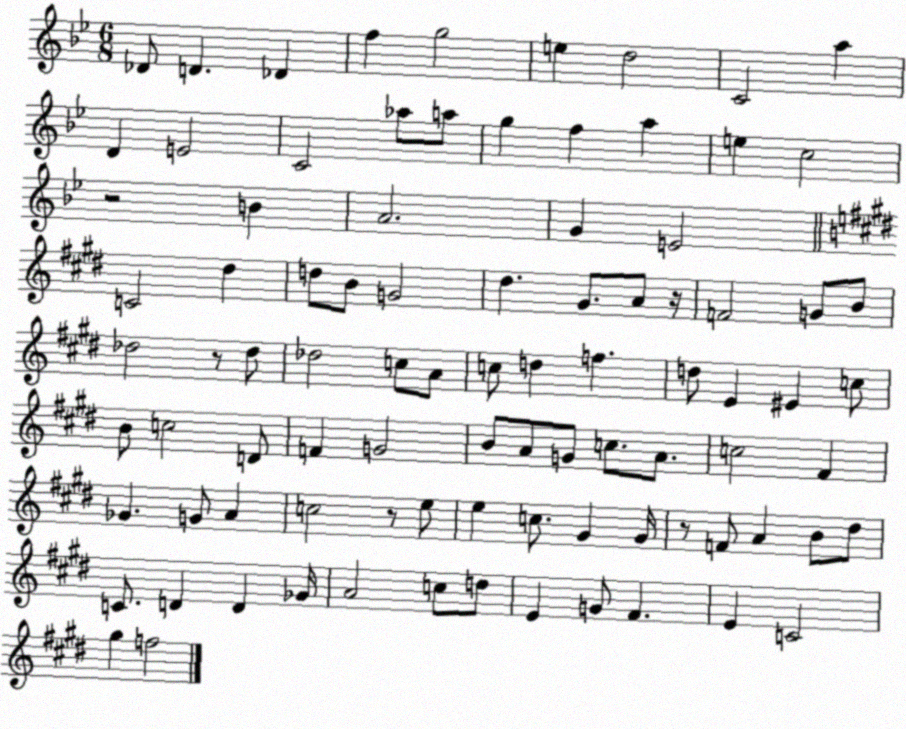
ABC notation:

X:1
T:
M:6/8
L:1/8
K:Bb
_D =D3 _D2 | f2 g4 | =e2 d4 | C4 a2 |
D2 =E4 | C4 _a =a | g2 f2 a2 | =e2 c4 |
z4 =B2 | A6 | G2 =E4 ||
K:E
=C4 d2 | =d B =G4 | d3 G3/2 A z/2 | =F4 =G B |
_d4 z _d | _d4 =c A | =c =d2 =f3 | =d E2 ^E2 =c |
B =c4 =D | =F2 =G4 | B A =G =c3/2 A3/2 | =c4 F2 |
_G3 =G A2 | =c4 z e | e2 =c3/2 G2 G/2 | z =F A2 B d |
=C3/2 =D2 =D2 _G/2 | A4 =c =d | E2 =G F3 | E2 =C4 |
g2 =f4 |]